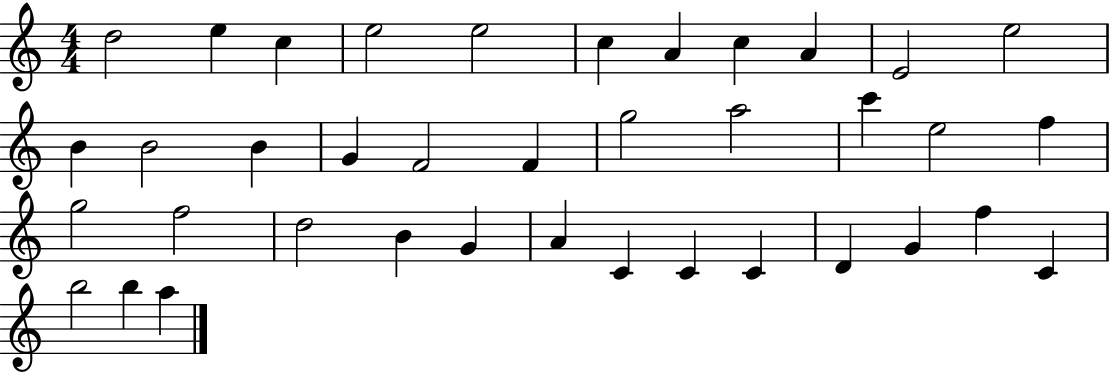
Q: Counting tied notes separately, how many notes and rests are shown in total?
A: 38